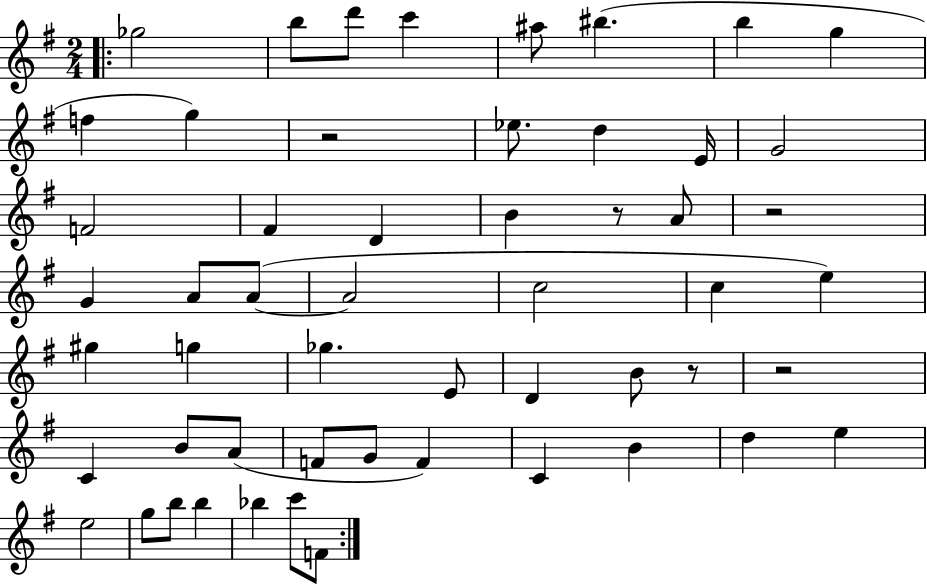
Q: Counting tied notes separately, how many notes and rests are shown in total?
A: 54